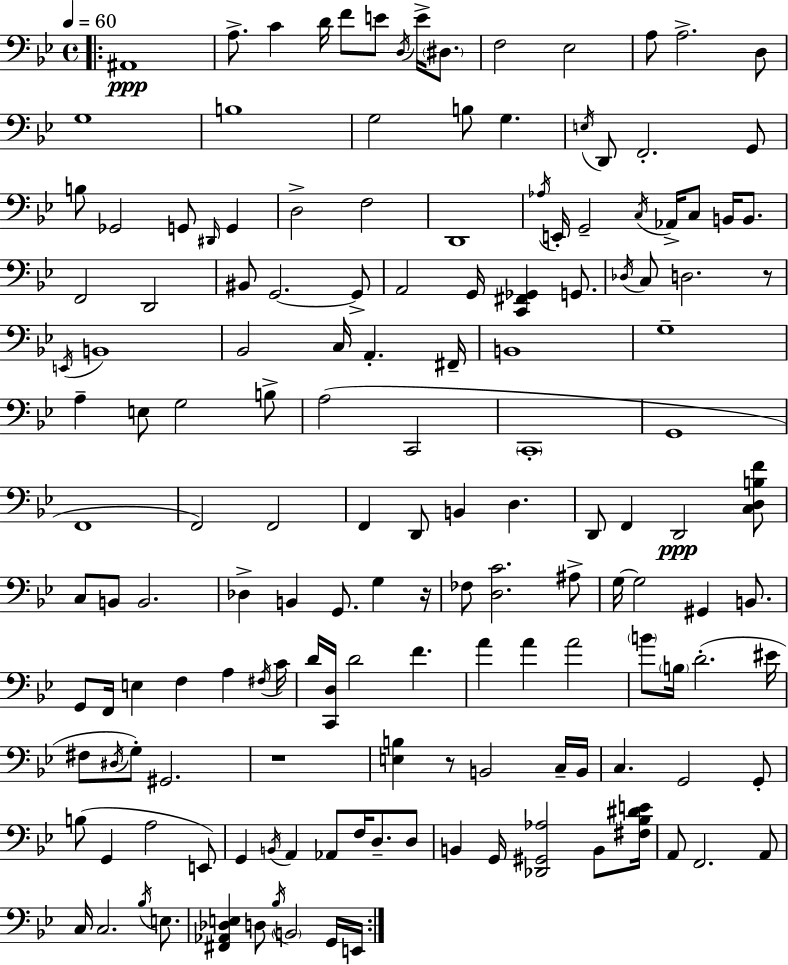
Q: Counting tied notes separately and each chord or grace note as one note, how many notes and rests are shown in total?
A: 154